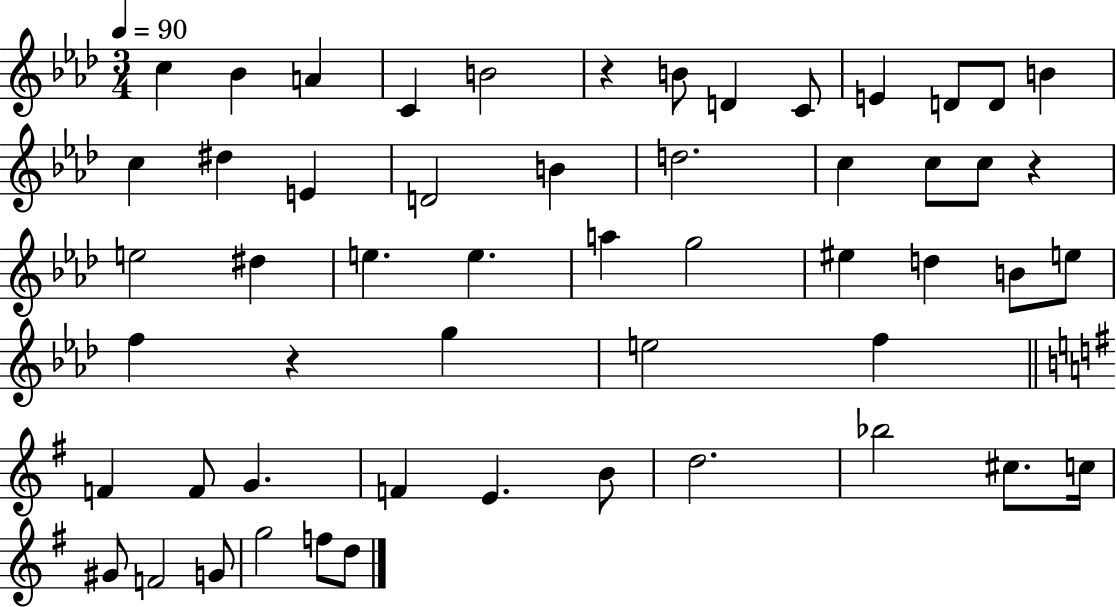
C5/q Bb4/q A4/q C4/q B4/h R/q B4/e D4/q C4/e E4/q D4/e D4/e B4/q C5/q D#5/q E4/q D4/h B4/q D5/h. C5/q C5/e C5/e R/q E5/h D#5/q E5/q. E5/q. A5/q G5/h E#5/q D5/q B4/e E5/e F5/q R/q G5/q E5/h F5/q F4/q F4/e G4/q. F4/q E4/q. B4/e D5/h. Bb5/h C#5/e. C5/s G#4/e F4/h G4/e G5/h F5/e D5/e